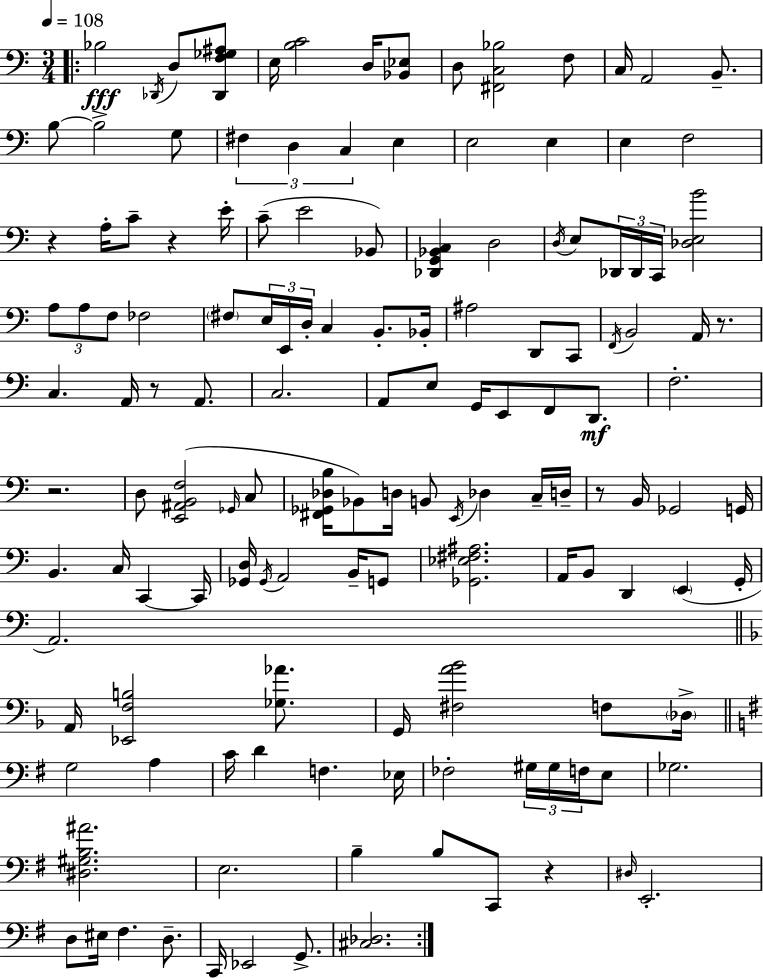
X:1
T:
M:3/4
L:1/8
Q:1/4=108
K:C clef=bass
|: !fff!_B,4 {/_D,,/2} =D, [_D,,F,_G,^A,] | E,/2 [B,C]4 D,/2 [_B,,_E,] | D, [^F,,C,_B,]4 =F, | C,/2 A,,4 !tenuto!B,,3/2 |
B,- !accent!B,4 G, | (3^F,2 D,2 C,2 E,2 | E,4 E,2 | E,2 F,4 |
z2 .A,/2 !tenuto!C z2 .E/2 | (!tenuto!C E4 _B,,) | [_D,,G,,_B,,C,]2 =D,4 | {/D,/2} E, (3_D,,/2 _D,,/2 C,,/2 [_D,E,B]4 |
(3A, A, F, _F,4 | ^F, (3E,/2 E,,/2 .D,/2 C,2 .B,,3/2 ._B,,/2 | ^A,4 D,, C,, | {/F,,/2} B,,4 A,,/2 z3/2 |
C,3 A,,/2 z A,,3/2 | C,6 | A,, E, G,,/2 E,, F,, !mf!D,,3/2 | .F,6 |
z6 | D, ([E,,^A,,B,,F,]4 {_G,,/2} C, | [^F,,_G,,_D,B,]/2 _B,,) =D,/2 =B,, {/E,,/2} _D,2 !tenuto!C,/2 !tenuto!=D,/2 | z B,,/2 _G,,4 =G,,/2 |
B,,3 C,/2 C,,2- C,,/2 | [_G,,D,]/2 {/_G,,/2} A,,4 !tenuto!B,,/2 =G,, | [_G,,_E,^F,^A,]6 | A,,/2 B,, D,,2 (E,,2 .G,,/2 |
A,,6) ||
K:F clef=bass
A,,/2 [_E,,F,=B,]4 [_G,_A]3/2 | G,,/2 [^F,AB]4 =F, !accent!_D,/2 ||
K:G clef=bass
G,4 A,2 | C/2 D2 =F,3 _E,/2 | ._F,4 (3^G,/2 ^G,/2 =F,/2 E, | _G,6 |
[^D,^G,B,^A]6 | E,6 | !tenuto!B,2 B, C,, z2 | {^D,/2} .E,,6 |
D, ^E,/2 F,3 !tenuto!D,3/2 | C,,/2 _E,,4 !accent!G,,3/2 | [^C,_D,]6 :|